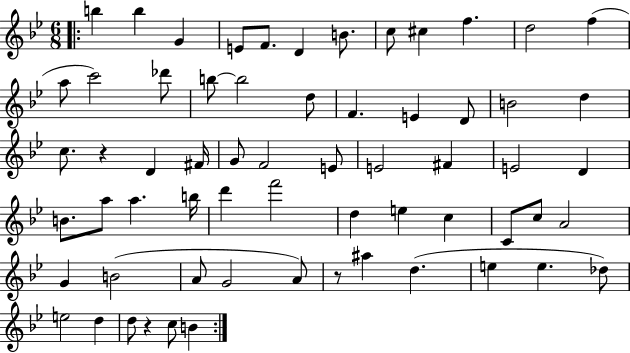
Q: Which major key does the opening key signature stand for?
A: Bb major